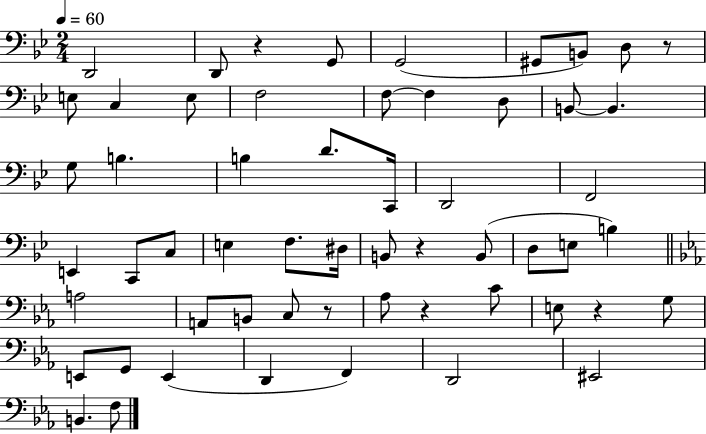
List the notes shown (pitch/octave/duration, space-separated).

D2/h D2/e R/q G2/e G2/h G#2/e B2/e D3/e R/e E3/e C3/q E3/e F3/h F3/e F3/q D3/e B2/e B2/q. G3/e B3/q. B3/q D4/e. C2/s D2/h F2/h E2/q C2/e C3/e E3/q F3/e. D#3/s B2/e R/q B2/e D3/e E3/e B3/q A3/h A2/e B2/e C3/e R/e Ab3/e R/q C4/e E3/e R/q G3/e E2/e G2/e E2/q D2/q F2/q D2/h E#2/h B2/q. F3/e